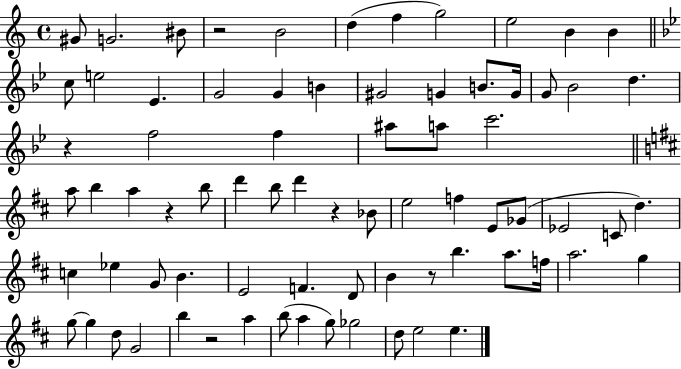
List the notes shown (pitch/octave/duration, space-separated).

G#4/e G4/h. B#4/e R/h B4/h D5/q F5/q G5/h E5/h B4/q B4/q C5/e E5/h Eb4/q. G4/h G4/q B4/q G#4/h G4/q B4/e. G4/s G4/e Bb4/h D5/q. R/q F5/h F5/q A#5/e A5/e C6/h. A5/e B5/q A5/q R/q B5/e D6/q B5/e D6/q R/q Bb4/e E5/h F5/q E4/e Gb4/e Eb4/h C4/e D5/q. C5/q Eb5/q G4/e B4/q. E4/h F4/q. D4/e B4/q R/e B5/q. A5/e. F5/s A5/h. G5/q G5/e G5/q D5/e G4/h B5/q R/h A5/q B5/e A5/q G5/e Gb5/h D5/e E5/h E5/q.